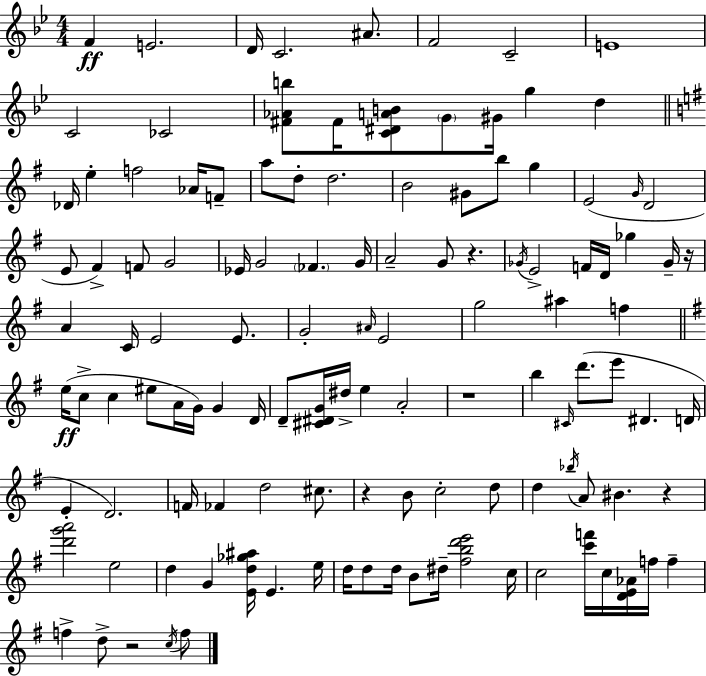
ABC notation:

X:1
T:
M:4/4
L:1/8
K:Bb
!ff!F2 =E6 | D/2 C6 ^A3/2 | F4 !tenuto!C4 | =E8 |
C4 _C4 | [^F_A=b] ^F/2 [C^D=A=B] G ^G/2 =g2 =d2 ||
K:G
_D/2 .e2 =f4 _A/2 !tenuto!=F | a .d d6 | B4 ^G b =g2 | (E4 {G/2} D4 |
E !accent!F2) =F G4 | _E/2 G4 _F3 G/2 | !tenuto!A4 G z3 | {/_G/2} !accent!E4 =F/2 D/2 _g2 !tenuto!_G/2 z/2 |
A2 C/2 E4 E3/2 | .G4 {^A/2} E4 | g4 ^a2 =f2 ||
K:Em
(!ff!e/2 !accent!c c2 ^e A/2 G/2) G2 D/2 | !tenuto!D [^C^DG]/2 !accent!^d/2 e2 .A4 | z8 | b2 {^C/2} (d'3/2 e' ^D3 =D/2 |
.E2 D6) | =F/2 _F2 d4 ^c3/2 | z2 B .c4 d | d2 {/_b/2} A ^B3 z2 |
[d'g'a']4 e4 | d2 G2 [Ed_g^a]/2 E3 e/2 | d/2 d d/2 B !tenuto!^d/2 [fb=d'e']4 c/2 | c4 [c'=f']/2 c/2 [DE_A]/2 =f/2 !tenuto!=f2 |
!accent!=f2 !accent!d z4 {/c/2} =f |]